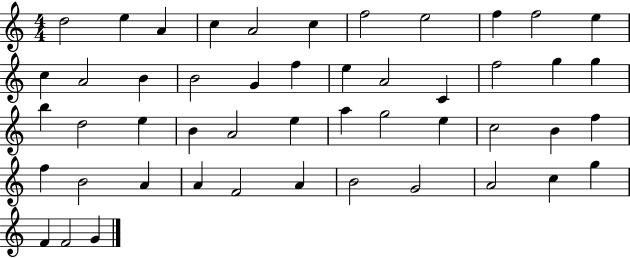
X:1
T:
M:4/4
L:1/8
K:C
d4 e2 A2 | c2 A4 c2 | f4 e4 | f2 f4 e2 |
c2 A4 B2 | B4 G2 f2 | e2 A4 C2 | f4 g2 g2 |
b2 d4 e2 | B2 A4 e2 | a2 g4 e2 | c4 B2 f2 |
f2 B4 A2 | A2 F4 A2 | B4 G4 | A4 c2 g2 |
F2 F4 G2 |]